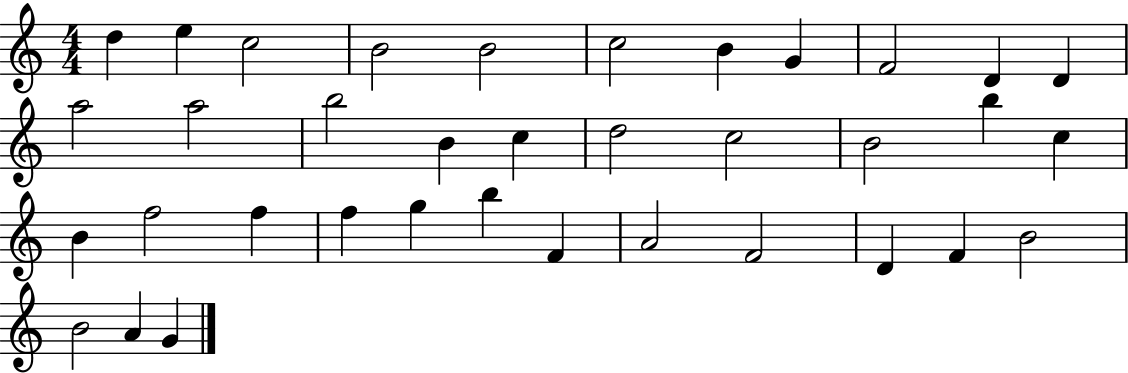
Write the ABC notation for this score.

X:1
T:
M:4/4
L:1/8
K:C
d2 e2 c4 | B4 B4 | c4 B2 G2 | F4 D2 D2 |
a4 a4 | b4 B2 c2 | d4 c4 | B4 b2 c2 |
B2 f4 f2 | f2 g2 b2 F2 | A4 F4 | D2 F2 B4 |
B4 A2 G2 |]